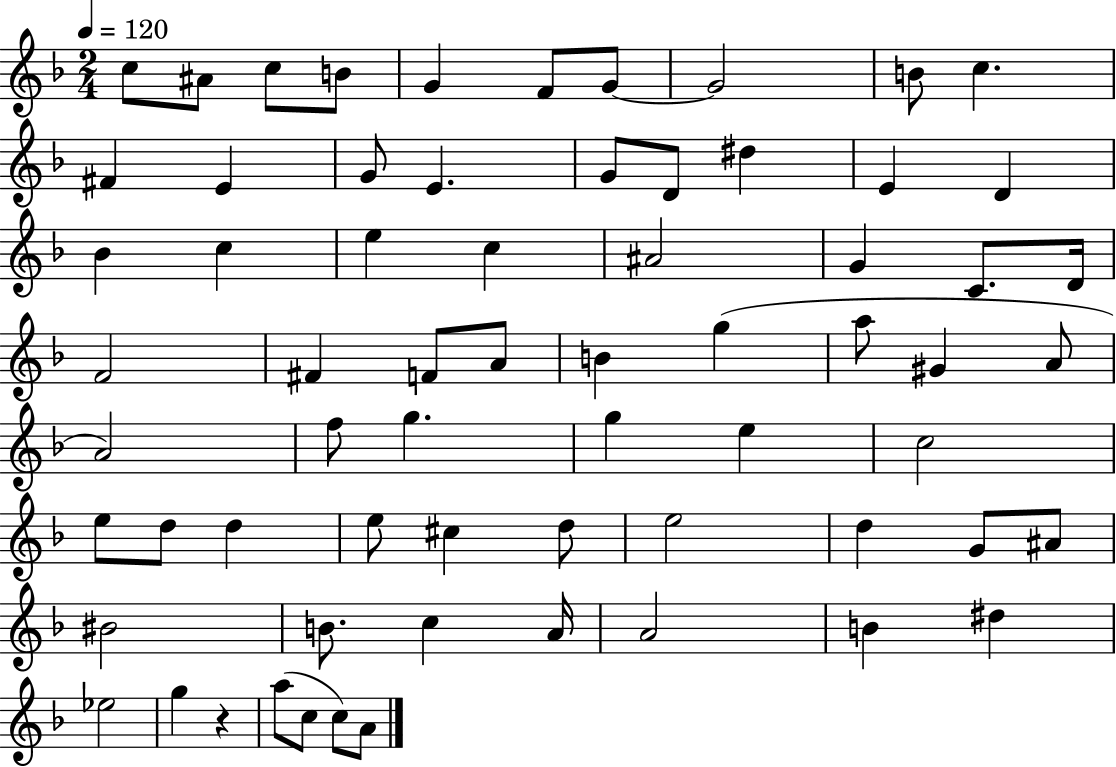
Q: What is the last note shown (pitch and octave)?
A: A4